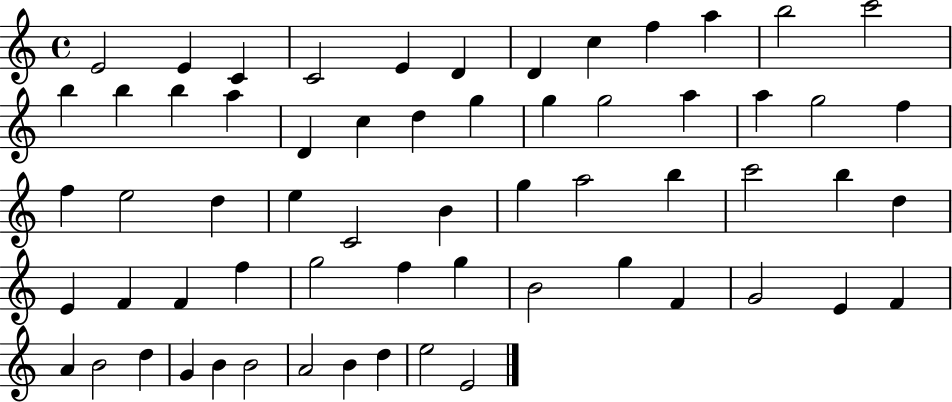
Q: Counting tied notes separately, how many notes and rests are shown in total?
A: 62